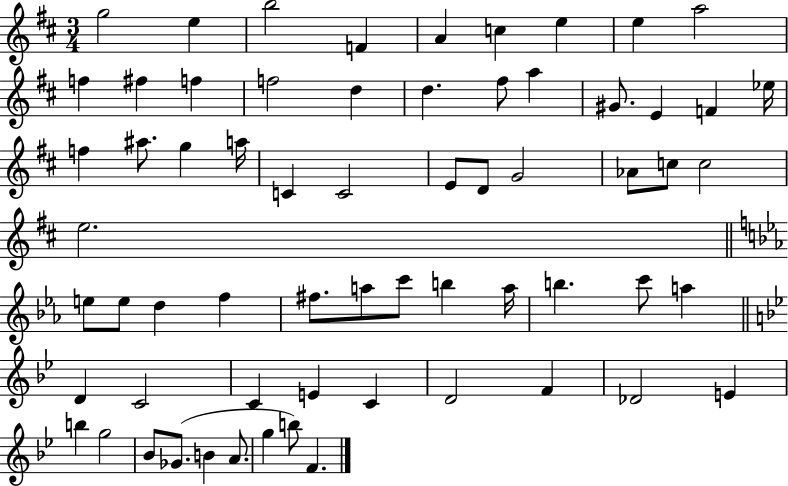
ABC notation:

X:1
T:
M:3/4
L:1/8
K:D
g4 e2 | b4 =F2 | A2 =c2 e2 | e2 a4 |
=f2 ^f2 =f2 | =f4 d2 | d3 f a2 | ^G3/2 E2 =F2 _e/2 |
=f2 ^a3/2 g2 =a/2 | =C2 =C4 | E D G4 | _A =c =c4 |
e6 ||
K:Eb
=e =e d2 f2 | ^f3/2 =a c' =b2 =a/2 | =b3 c' =a2 ||
K:Bb
D2 C4 | C2 =E2 C2 | D4 F2 | _D4 =E2 |
=b2 g4 | B (_G3/2 =B2 A3/2 | g2 =b) F3 |]